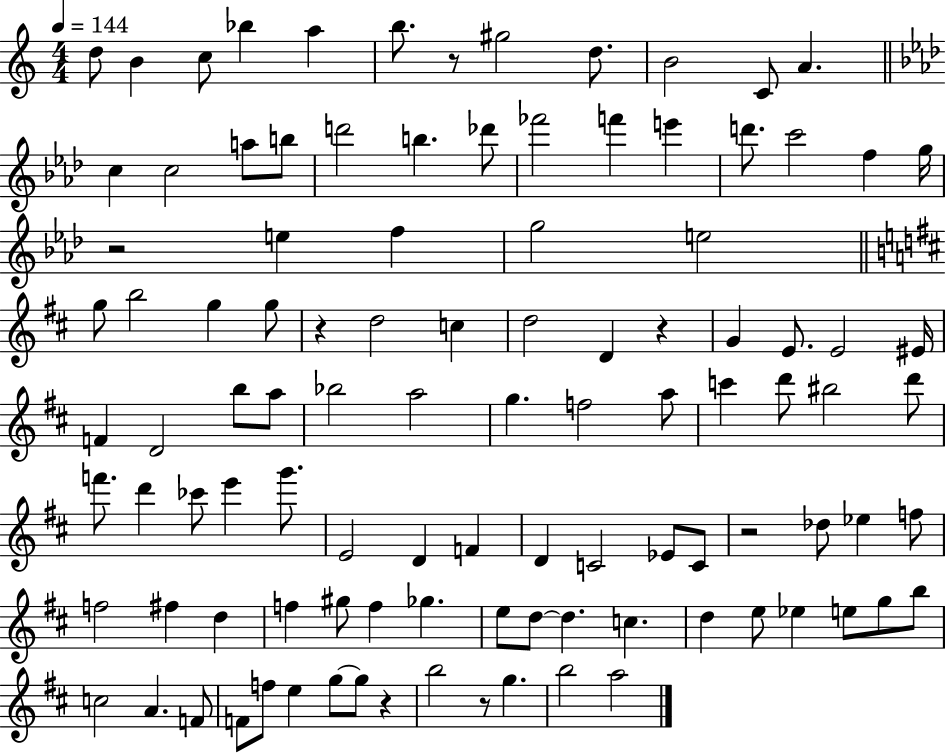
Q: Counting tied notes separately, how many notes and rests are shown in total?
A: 105